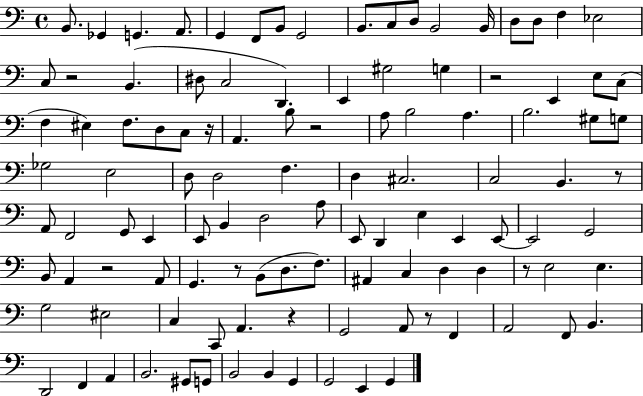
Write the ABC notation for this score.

X:1
T:
M:C
L:1/8
K:C clef=bass
B,,3/2 _G,,2 =G,,3 A,,3/2 | G,,2 F,, B,, G,,4 | B,,3/2 C, D, B,,4 B,,/2 | D, D, F,2 _E,4 |
C, z4 (B,,3 | ^D, C,4 =D,,3) | E,,2 ^G,4 =G,2 | z4 E,,2 E, (C, |
F,2 ^E,2) F,3/2 D, C, z/2 | A,,3 B, z4 | A, B,4 A,3 | B,6 ^G, =G, |
_G,4 E,4 | D, D,4 F,3 | D,2 ^C,6 | C,4 B,,3 z |
A,, F,,4 G,, E,,2 | E,, B,,2 D,4 A, | E,, D,,2 E,2 E,,2 E,,- | E,,4 G,,4 |
B,, A,,2 z4 A,, | G,,3 z (B,, D,3/2 F,3/2) | ^A,,2 C,2 D,2 D,2 | z E,4 E,3 |
G,4 ^E,4 | C,2 C,, A,,3 z2 | G,,4 A,, z F,,2 | A,,4 F,, B,,3 |
D,,4 F,,2 A,,2 | B,,6 ^G,, =G,, | B,,4 B,,2 G,,2 | G,,4 E,,2 G,,2 |]